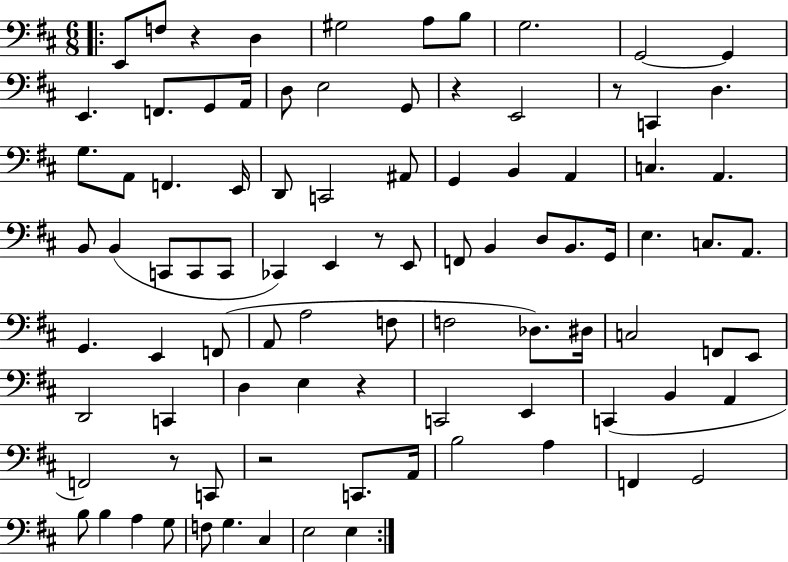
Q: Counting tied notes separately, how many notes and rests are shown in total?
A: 92